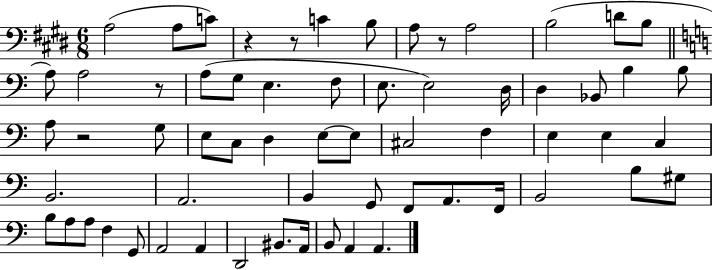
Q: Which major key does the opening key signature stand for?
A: E major